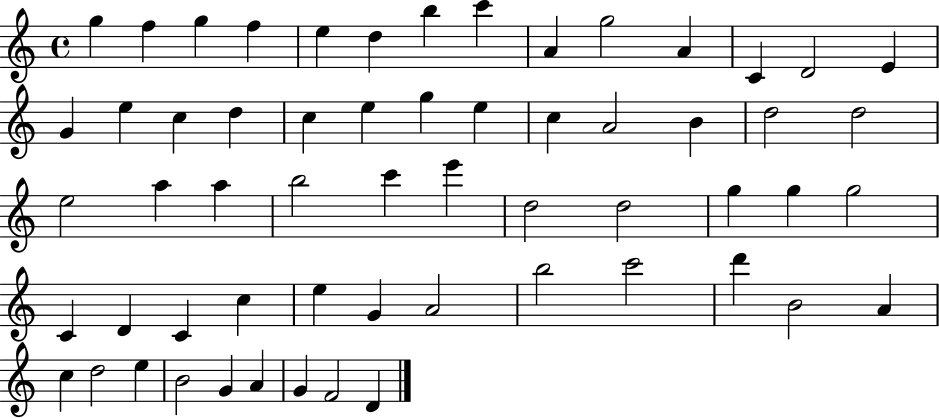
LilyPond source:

{
  \clef treble
  \time 4/4
  \defaultTimeSignature
  \key c \major
  g''4 f''4 g''4 f''4 | e''4 d''4 b''4 c'''4 | a'4 g''2 a'4 | c'4 d'2 e'4 | \break g'4 e''4 c''4 d''4 | c''4 e''4 g''4 e''4 | c''4 a'2 b'4 | d''2 d''2 | \break e''2 a''4 a''4 | b''2 c'''4 e'''4 | d''2 d''2 | g''4 g''4 g''2 | \break c'4 d'4 c'4 c''4 | e''4 g'4 a'2 | b''2 c'''2 | d'''4 b'2 a'4 | \break c''4 d''2 e''4 | b'2 g'4 a'4 | g'4 f'2 d'4 | \bar "|."
}